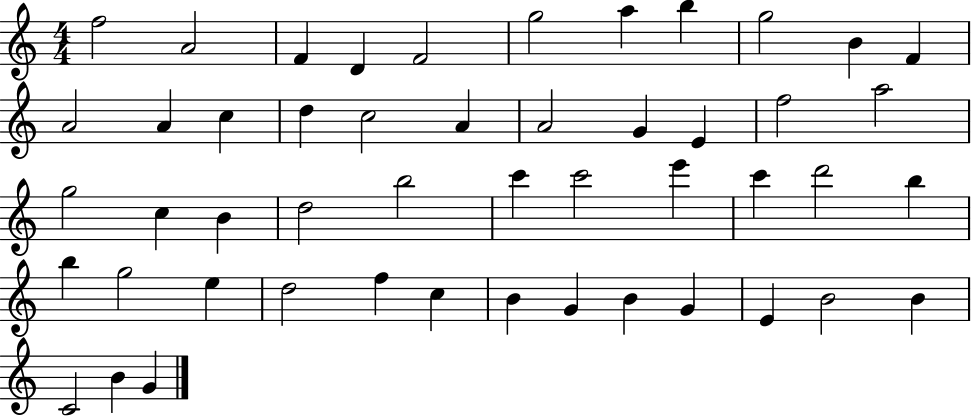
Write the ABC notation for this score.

X:1
T:
M:4/4
L:1/8
K:C
f4 A4 | F2 D2 F4 | g4 a2 b2 | g4 B2 F2 |
A4 A2 c2 | d2 c4 A2 | A4 G2 E2 | f4 a4 |
g4 c2 B2 | d4 b4 | c'2 c'4 e'2 | c'2 d'4 b2 |
b2 g4 e2 | d4 f2 c2 | B2 G2 B2 G2 | E2 B4 B2 |
C4 B2 G2 |]